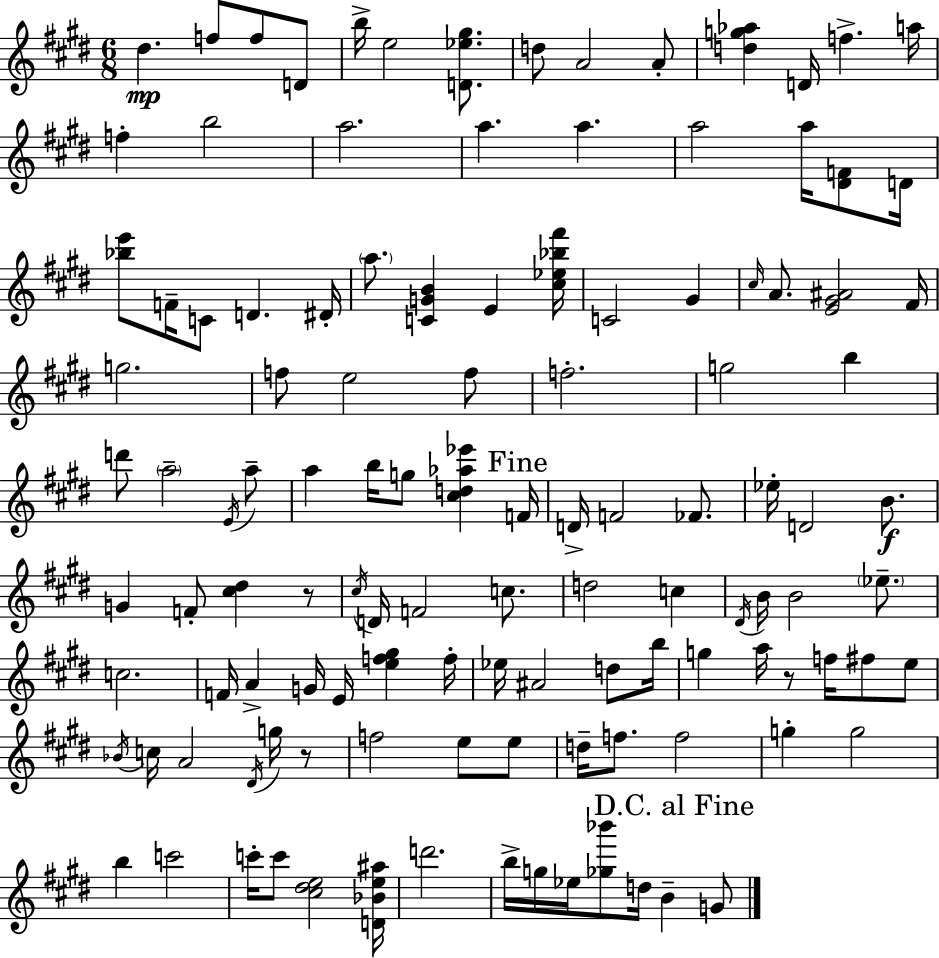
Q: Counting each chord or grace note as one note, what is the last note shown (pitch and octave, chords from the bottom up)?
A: G4